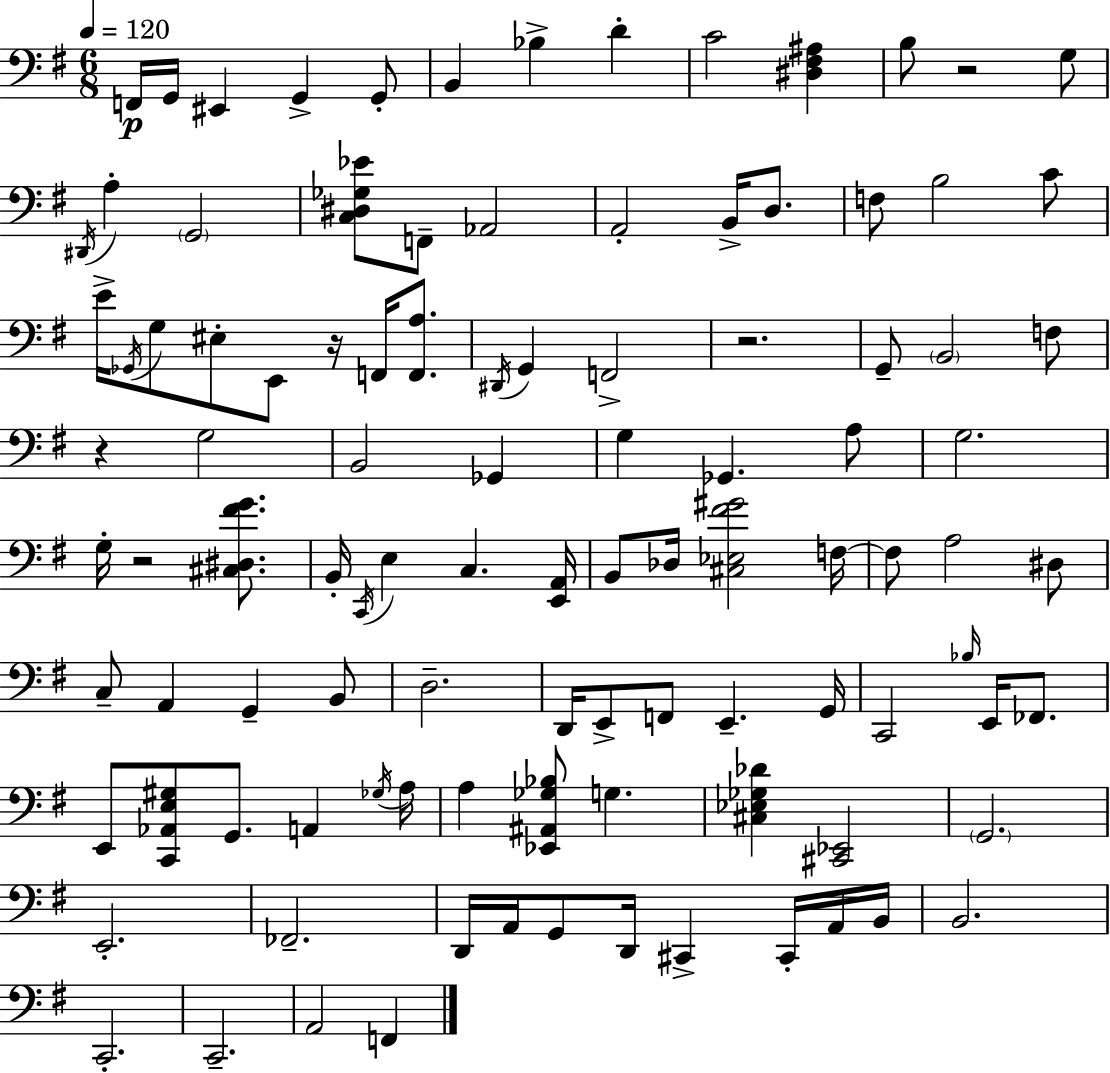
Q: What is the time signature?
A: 6/8